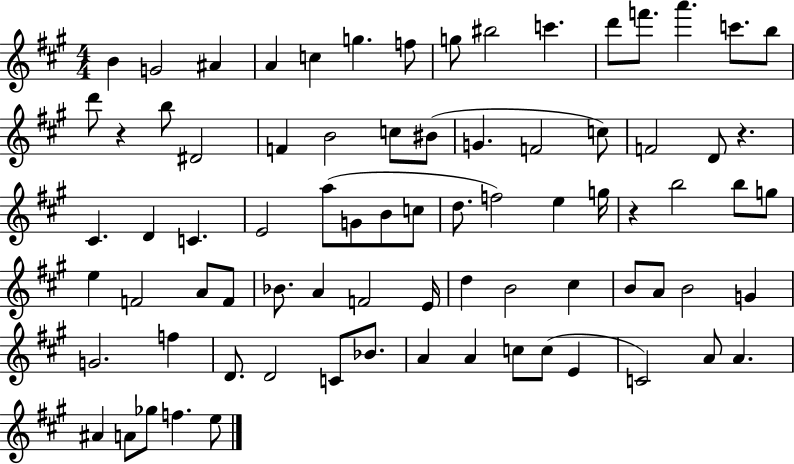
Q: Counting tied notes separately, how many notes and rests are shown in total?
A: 79